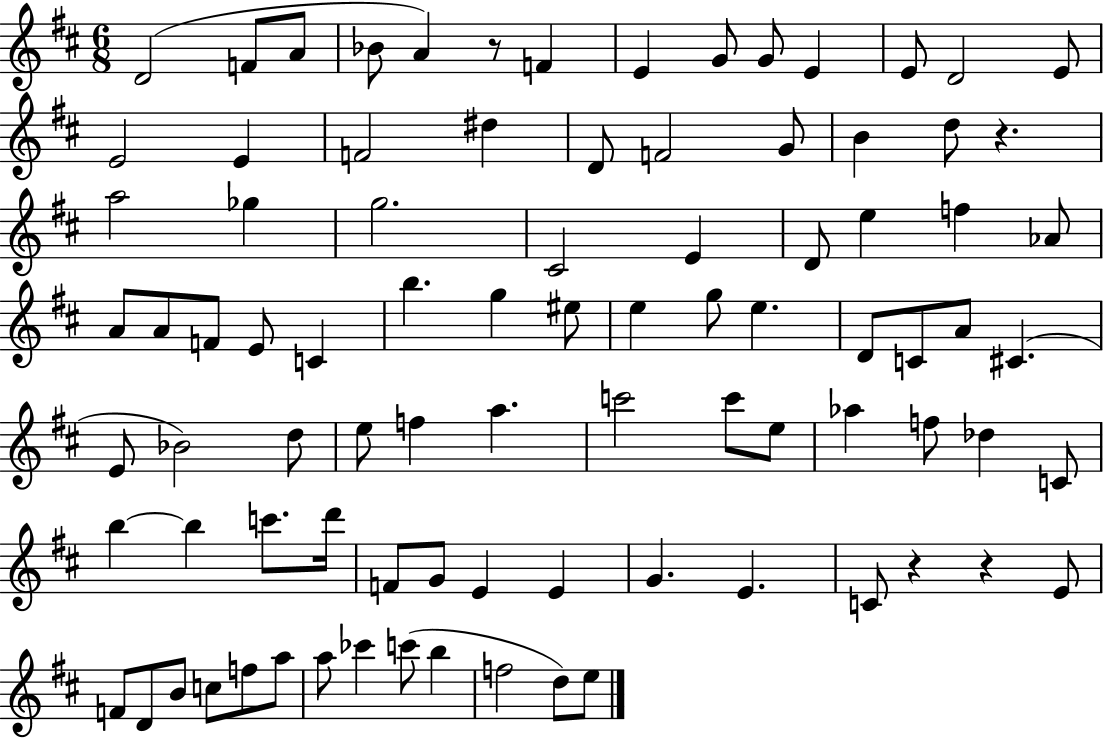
D4/h F4/e A4/e Bb4/e A4/q R/e F4/q E4/q G4/e G4/e E4/q E4/e D4/h E4/e E4/h E4/q F4/h D#5/q D4/e F4/h G4/e B4/q D5/e R/q. A5/h Gb5/q G5/h. C#4/h E4/q D4/e E5/q F5/q Ab4/e A4/e A4/e F4/e E4/e C4/q B5/q. G5/q E#5/e E5/q G5/e E5/q. D4/e C4/e A4/e C#4/q. E4/e Bb4/h D5/e E5/e F5/q A5/q. C6/h C6/e E5/e Ab5/q F5/e Db5/q C4/e B5/q B5/q C6/e. D6/s F4/e G4/e E4/q E4/q G4/q. E4/q. C4/e R/q R/q E4/e F4/e D4/e B4/e C5/e F5/e A5/e A5/e Cb6/q C6/e B5/q F5/h D5/e E5/e